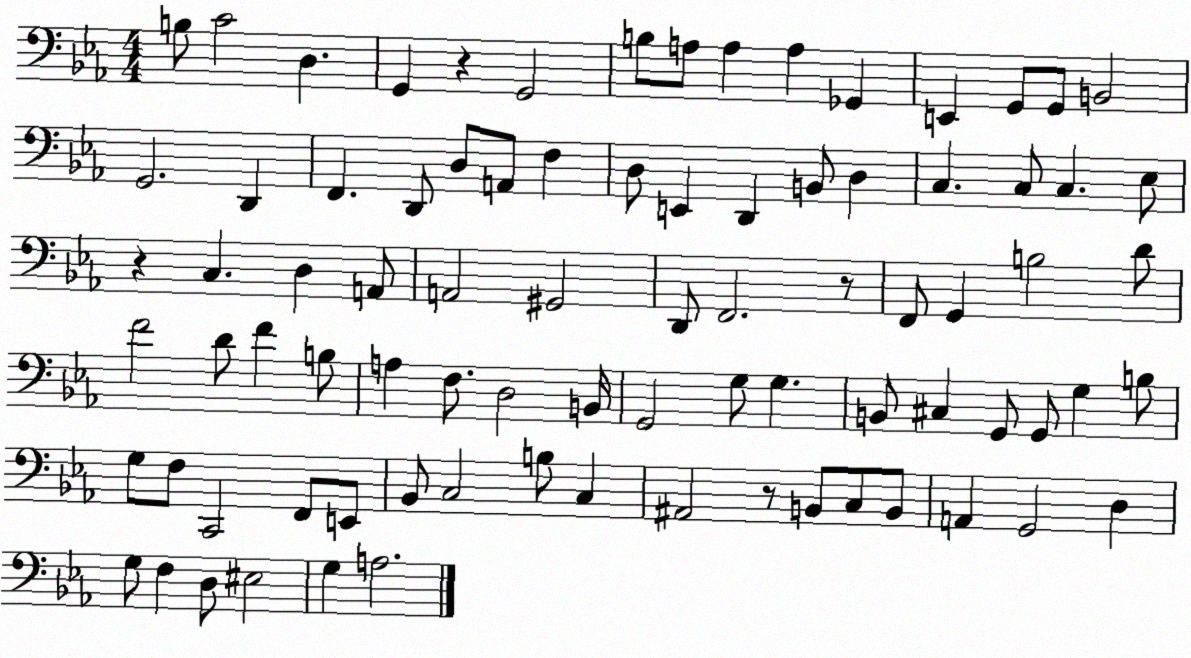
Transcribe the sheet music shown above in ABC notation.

X:1
T:
M:4/4
L:1/8
K:Eb clef=bass
=B, C4 D,3 | G,,2 z2 G,,4 | =B, =A, =A,2 =A,2 _G,,2 | =E,,2 G,, G,, =B,,4 |
G,,6 D,,2 | F,,3 D,, D, =A,, F,2 | D, =E,,2 D,,2 =B,, D,2 | C,3 C, C,3 E, |
z2 C,3 D,2 =A,, | =A,,4 ^G,,4 | D,, F,,6 z | F,, G,,2 =B,4 D |
F4 D F2 =B, | =A,2 F,3/2 D,4 =B,,/2 | G,,4 G, G,3 | =B,, ^C,2 G,, G,, G,2 =B, |
G, F, C,,4 F,, =E,, | B,, C,4 =B, C,2 | ^A,,4 z =B,, C, =B,, | =A,,2 G,,4 D,2 |
G, F,2 D, ^E,4 | G,2 =A,6 |]